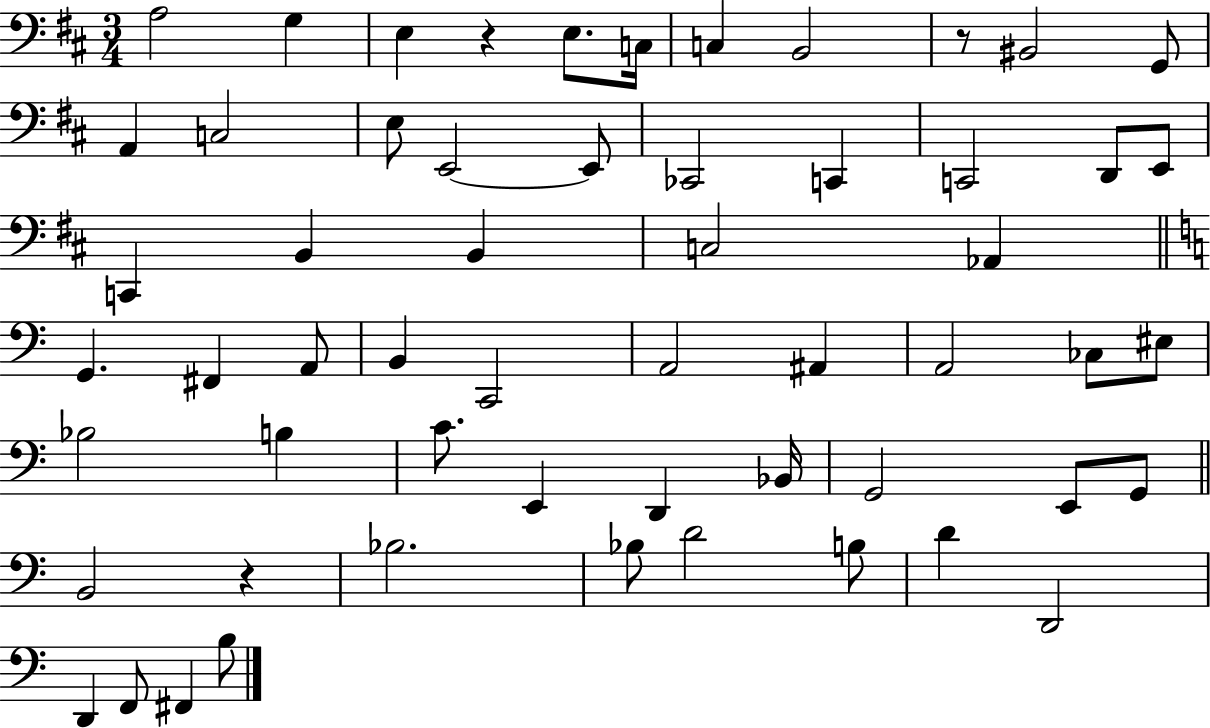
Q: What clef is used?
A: bass